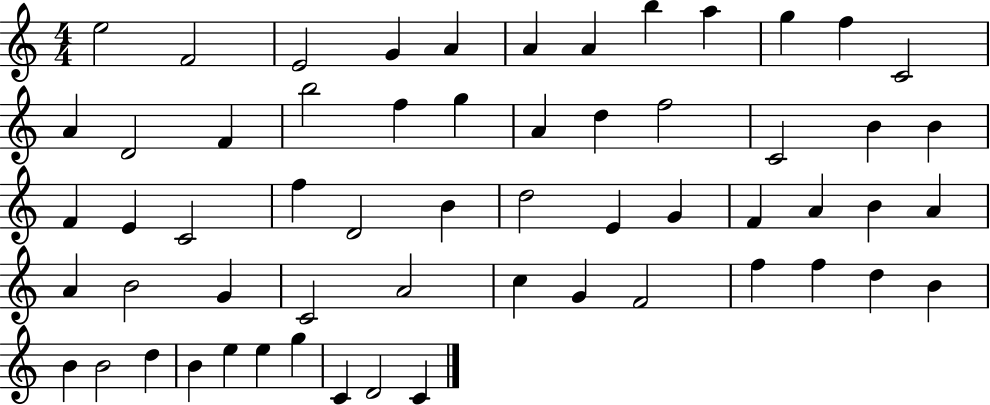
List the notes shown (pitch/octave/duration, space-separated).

E5/h F4/h E4/h G4/q A4/q A4/q A4/q B5/q A5/q G5/q F5/q C4/h A4/q D4/h F4/q B5/h F5/q G5/q A4/q D5/q F5/h C4/h B4/q B4/q F4/q E4/q C4/h F5/q D4/h B4/q D5/h E4/q G4/q F4/q A4/q B4/q A4/q A4/q B4/h G4/q C4/h A4/h C5/q G4/q F4/h F5/q F5/q D5/q B4/q B4/q B4/h D5/q B4/q E5/q E5/q G5/q C4/q D4/h C4/q